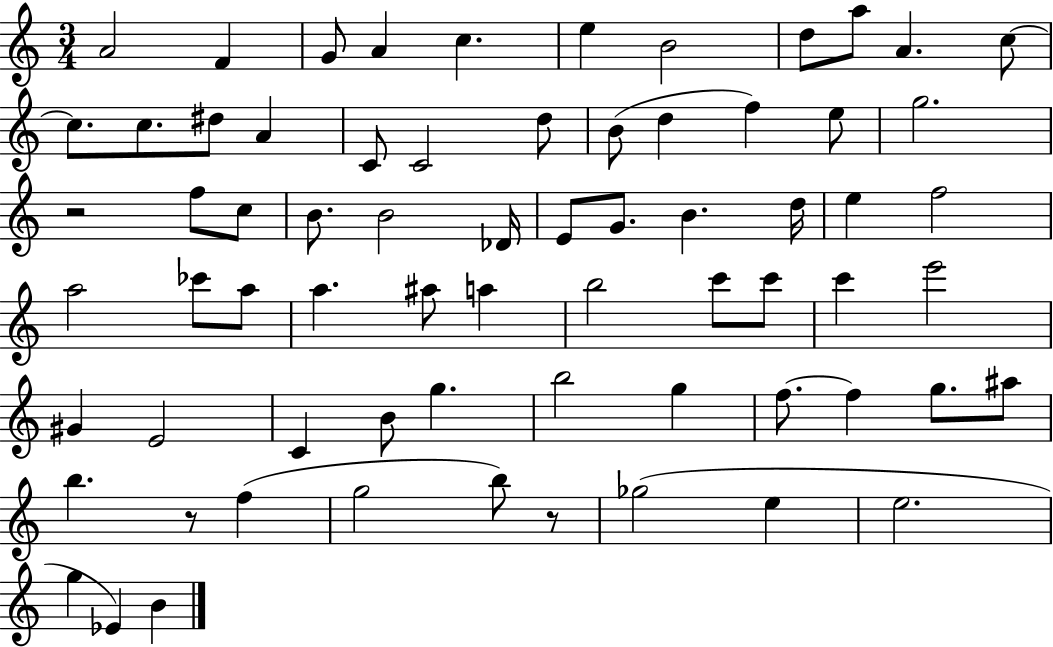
A4/h F4/q G4/e A4/q C5/q. E5/q B4/h D5/e A5/e A4/q. C5/e C5/e. C5/e. D#5/e A4/q C4/e C4/h D5/e B4/e D5/q F5/q E5/e G5/h. R/h F5/e C5/e B4/e. B4/h Db4/s E4/e G4/e. B4/q. D5/s E5/q F5/h A5/h Cb6/e A5/e A5/q. A#5/e A5/q B5/h C6/e C6/e C6/q E6/h G#4/q E4/h C4/q B4/e G5/q. B5/h G5/q F5/e. F5/q G5/e. A#5/e B5/q. R/e F5/q G5/h B5/e R/e Gb5/h E5/q E5/h. G5/q Eb4/q B4/q